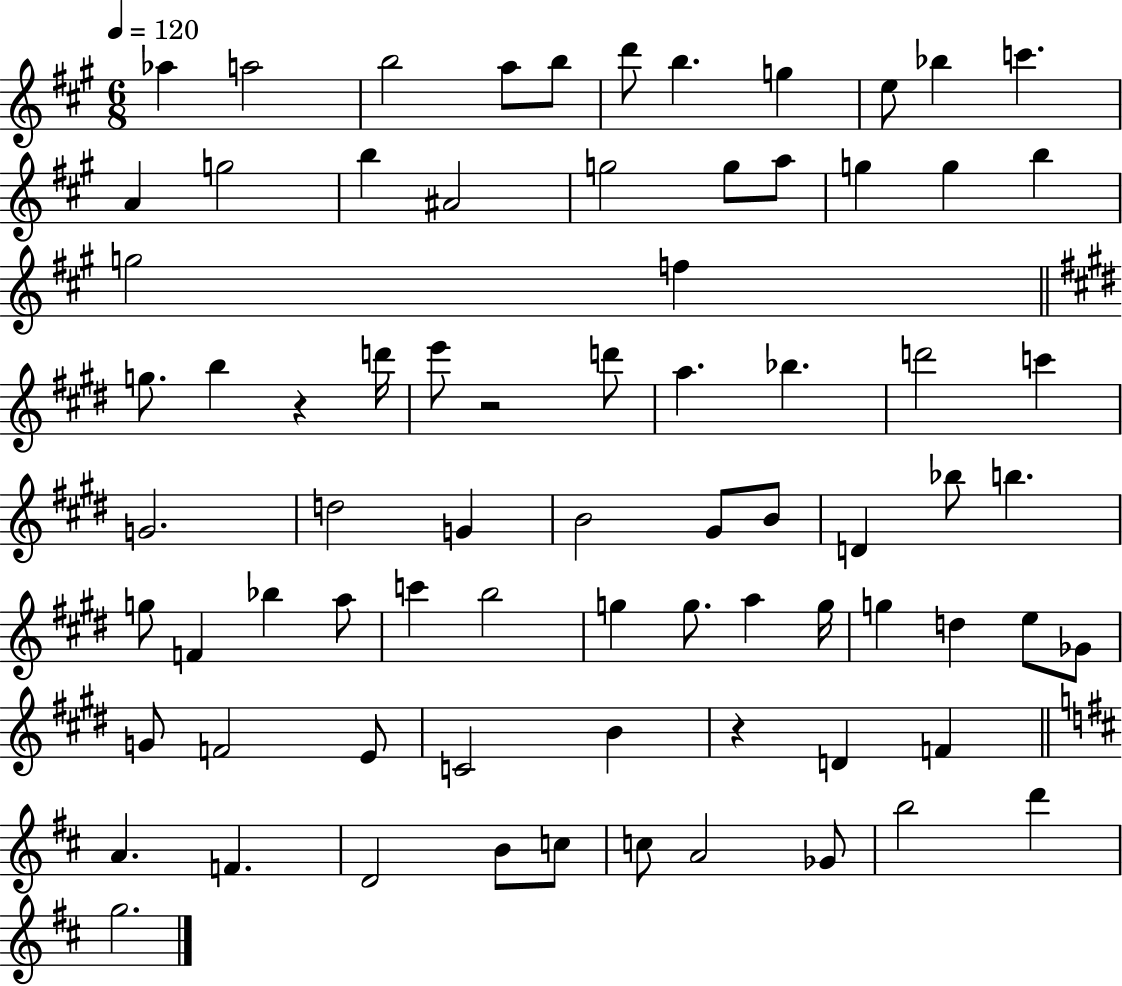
Ab5/q A5/h B5/h A5/e B5/e D6/e B5/q. G5/q E5/e Bb5/q C6/q. A4/q G5/h B5/q A#4/h G5/h G5/e A5/e G5/q G5/q B5/q G5/h F5/q G5/e. B5/q R/q D6/s E6/e R/h D6/e A5/q. Bb5/q. D6/h C6/q G4/h. D5/h G4/q B4/h G#4/e B4/e D4/q Bb5/e B5/q. G5/e F4/q Bb5/q A5/e C6/q B5/h G5/q G5/e. A5/q G5/s G5/q D5/q E5/e Gb4/e G4/e F4/h E4/e C4/h B4/q R/q D4/q F4/q A4/q. F4/q. D4/h B4/e C5/e C5/e A4/h Gb4/e B5/h D6/q G5/h.